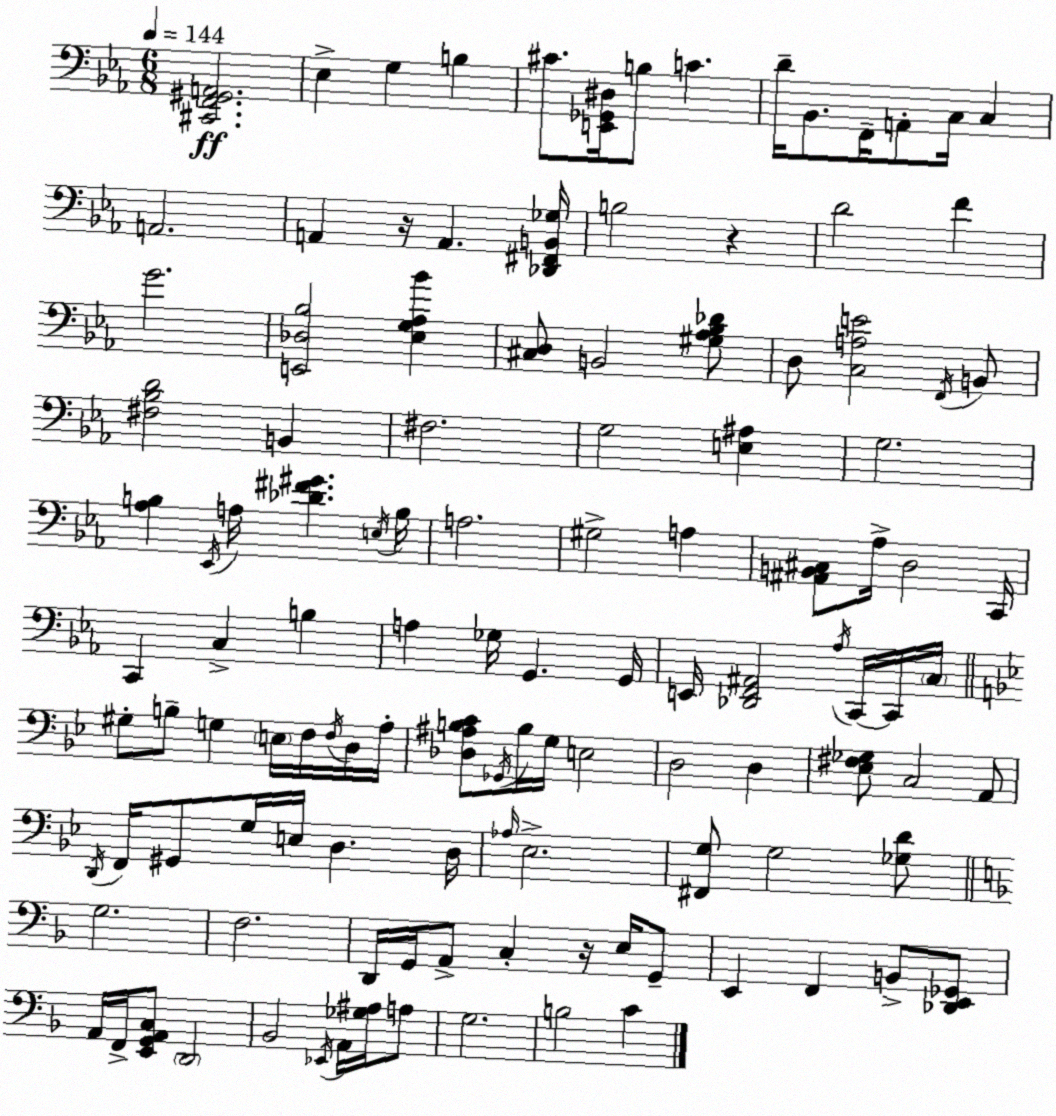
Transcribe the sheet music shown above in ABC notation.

X:1
T:
M:6/8
L:1/8
Q:1/4=144
K:Eb clef=bass
!ff![^C,,F,,^G,,=A,,]6 | !accent!E,2 G,2 =B,2 | ^C3/2 [=E,,_G,,^D,]/2 =B, =C3 | !tenuto!D/2 B,,3/2 !tenuto!F,,/2 .=A,, C,/2 C,2 |
=A,,6 | =A,,2 z/2 =A,,3 [_D,,^F,,=B,,_G,]/2 | =B,4 z2 | D4 F2 |
G6 | [=E,,_D,B,]4 [_E,G,A,B]2 | [^C,D,] =B,,4 [^G,A,_B,_D] | D, [C,=A,=E]4 {/F,,/2} =B,, |
[^F,B,D]4 =B,,2 | ^F,6 | G,4 [=E,^A,]2 | G,6 |
[A,=B,]2 {/E,,/2} =A,/2 [_D^F^G]3 {/=E,/2} =B,/2 | =A,6 | !accent!^G,4 =A,2 | [^A,,=B,,^C,] !accent!_A,/2 D,4 =C,,/2 |
C,,2 !accent!C,2 =B,2 | =A,2 _G,/2 =G,,3 =G,,/2 | =E,,/2 [_D,,F,,^A,,]4 {/_A,/2} C,,/2- C,,/2 C,/2 ||
K:Gm clef=bass
.^G, !tenuto!=B, =G,2 =E,/2 F,/2 {/F,/2} D,/2 .A,/2 | [_D,^A,=B,C] {/_G,,/2} =B,/2 =G,/2 =E,4 | D,4 D,2 | [E,^F,_G,] C,4 A,, |
{/D,,/2} F,,/2 ^G,, =G,/2 =E,/2 D,3 D,/2 | {_A,/2} !accent!E,6 | [^F,,G,] G,4 [_G,D] ||
K:Dm clef=bass
G,6 | F,6 | D,,/2 G,,/2 !accent!A,, .C,2 z/2 E,/2 !tenuto!G,, | E,,2 F,,2 !accent!=B,, [_D,,E,,_G,,] |
A,,/2 !accent!F,,/2 [E,,G,,A,,C,] D,,4 | B,,4 {/_E,,/2} A,,/2 [_G,^A,]/2 =A, | G,6 | =B,4 C2 |]